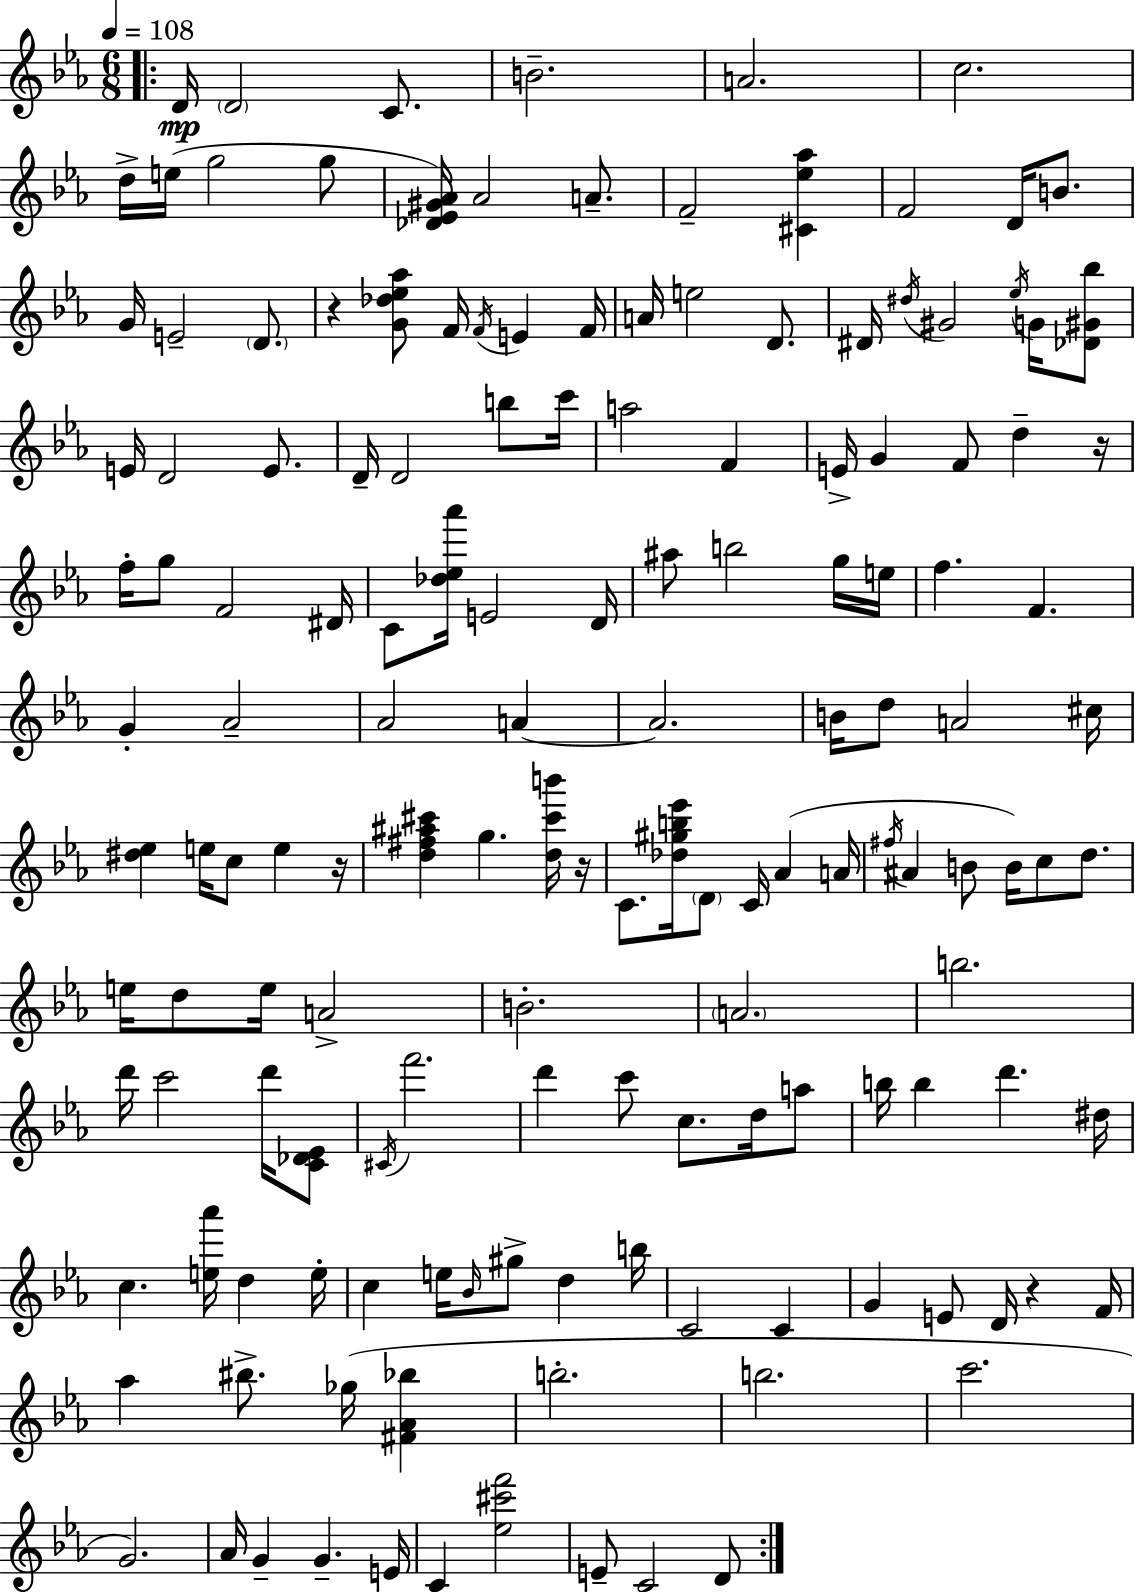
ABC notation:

X:1
T:
M:6/8
L:1/8
Q:1/4=108
K:Cm
|: !mp!D/2 D4 C3/2 | !tenuto!=B6 | =A6 | c6 |
!accent!d/2 (=e/2 g4 g | [_DE^GA]/2) A4 !tenuto!=A3/2 | !tenuto!F4 [^Cea]2 | F4 D/2 =B3/2 |
G/2 !tenuto!=E4 D3/2 | z2 [G_dea] F/2 {/F/2} =E2 F/2 | =A/2 =e4 D3/2 | ^D/2 {/^d/2} ^G4 {/e/2} =G/2 [_D^Gb] |
=E/2 D4 =E3/2 | !tenuto!D/2 D4 =b c'/2 | =a4 F2 | !accent!=E/2 G2 F !tenuto!d2 z/2 |
.f/2 g F4 ^D/2 | C [_dea']/2 =E4 =D/2 | ^a =b4 g/2 =e/2 | f3 F3 |
.G2 !tenuto!A4 | A4 =A2- | =A6 | =B/2 d =A4 ^c/2 |
[^de]2 =e/2 c =e2 z/2 | [d^f^a^c']2 g3 [d^c'=b']/2 z/2 | C3/2 [_d^g=be']/2 =D C/2 (A2 =A/2 | {/^f/2} ^A2 =B =B/2) c d3/2 |
=e/2 d =e/2 !accent!=A4 | .=B6 | =A6 | =b6 |
d'/2 c'4 d'/2 [C_DE] | {/^C/2} f'6 | d'2 c' c3/2 d/2 =a | =b/2 =b2 d'3 ^d/2 |
c3 [=ea']/2 d2 .=e/2 | c2 =e/2 {B/2} !accent!^g d2 =b/2 | C4 C2 | G2 =E D/2 z2 F/2 |
a2 !accent!^b3/2 (_g/2 [^FA_b]2 | .=b6 | =b6 | c'6 |
G6) | A/2 !tenuto!G2 !tenuto!G3 =E/2 | C2 [e^c'f']4 | !tenuto!=E C4 D :|